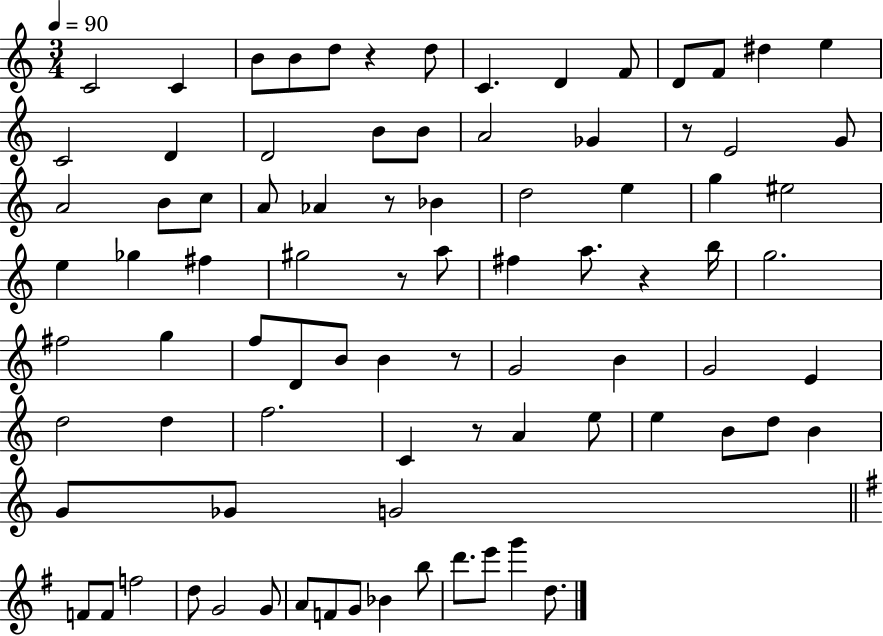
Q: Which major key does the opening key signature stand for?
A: C major